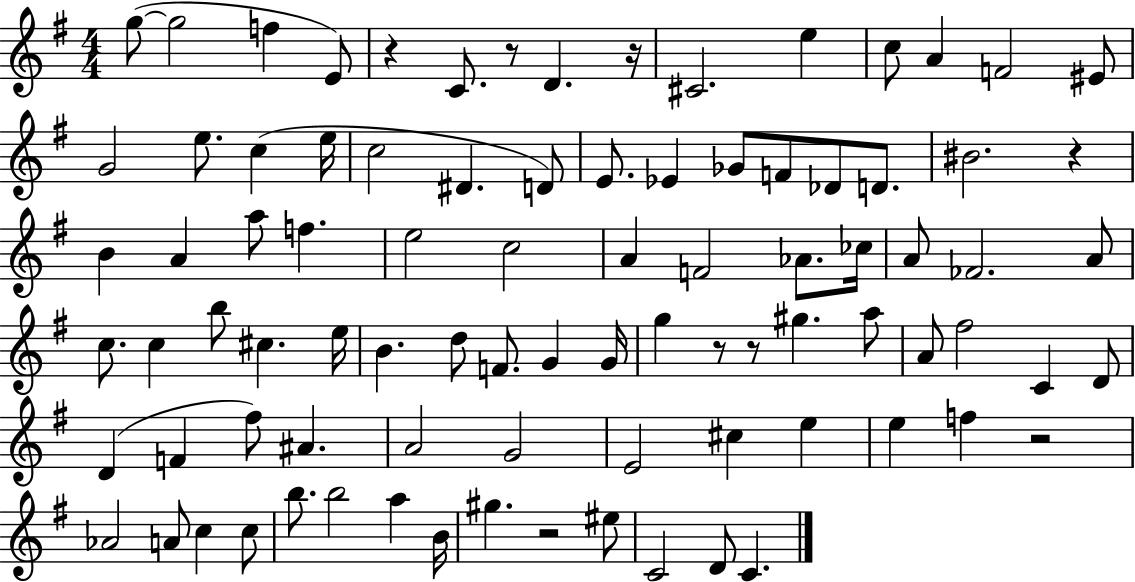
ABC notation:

X:1
T:
M:4/4
L:1/8
K:G
(g- g4 =f2 E) | z2 C3/2 z D3 z/2 | ^C6 e2 | c A2 =F4 ^E |
G4 e3/2 (c2 e/2 | c4 ^D3 =D) | E3/2 _E2 _G =F _D =D3/2 | ^B6 z2 |
B2 A2 a =f3 | e4 c4 | A2 =F4 _A3/2 _c/2 | A _F6 A |
c3/2 c2 b ^c3 e/2 | B3 d =F3/2 G2 G/2 | g2 z z ^g3 a | A f4 C2 D |
(D2 =F2 ^f) ^A3 | A4 G4 | E4 ^c2 e2 | e2 =f2 z4 |
_A4 =A c2 c | b3/2 b4 a2 B/2 | ^g3 z4 ^e | C4 D C3 |]